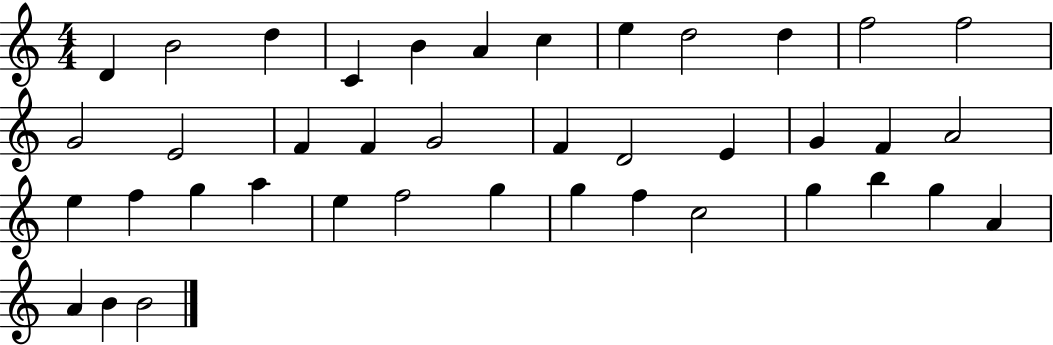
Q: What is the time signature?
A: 4/4